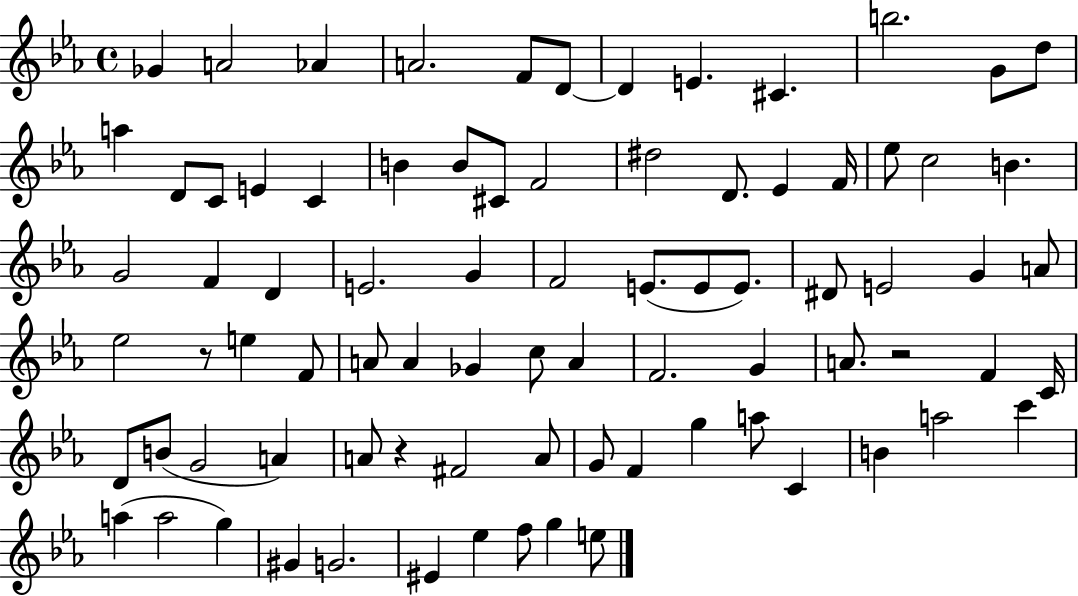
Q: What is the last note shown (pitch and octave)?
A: E5